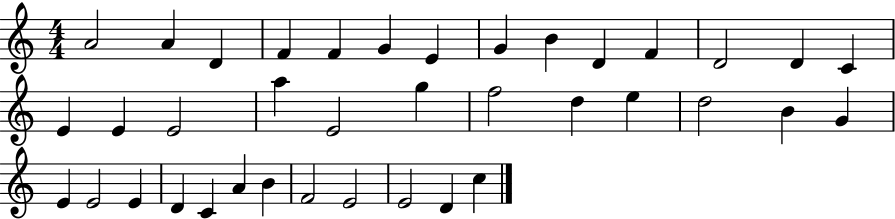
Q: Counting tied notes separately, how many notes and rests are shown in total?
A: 38